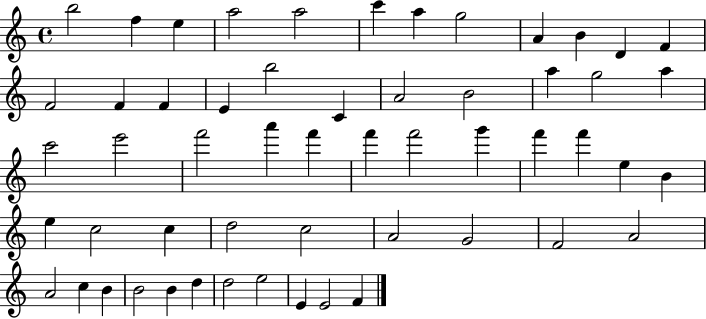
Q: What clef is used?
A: treble